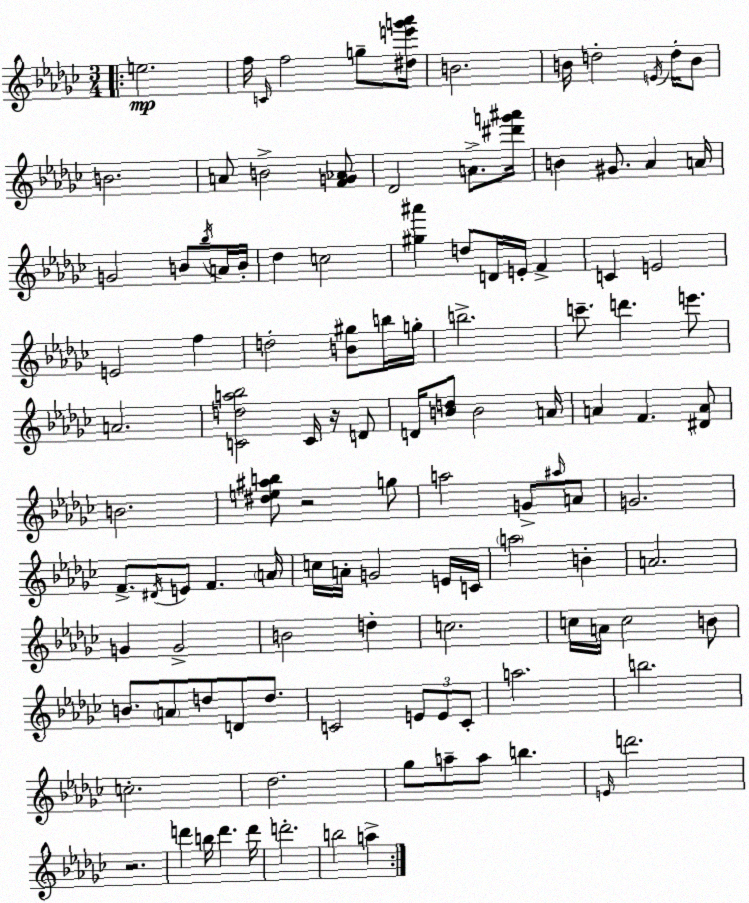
X:1
T:
M:3/4
L:1/8
K:Ebm
|: !mp!=e6 | f/2 {=C/2} f4 !tenuto!=g [^d=e'=g'a']/2 | =B6 | =B/2 .=d4 {/=E/2} .=d/2 =B |
=B6 | =A !accent!=B4 [F=G_A] | D4 !accent!=A3/2 [^d'=g'^a']/2 | =B2 ^G3/2 A2 =A/2 |
=G4 =B {/_b/2} =A/2 .=B/2 | d2 =c4 | [^g^a']2 =d =D/2 .=E/2 !accent!F2 | =C2 =E4 |
=E4 f2 | .=d4 [=B^g] =b/2 .=g/2 | !accent!=b6 | !tenuto!=c'3/2 =d'3 =e'3/2 |
=A6 | [=C=d=ab]4 =C/2 z/2 =D | =D/2 [=B=d] =B4 =A/2 | =A2 F3 [^D=A] |
=B6 | [^d=e^a=b] z4 =g | =a4 !accent!=G {^a/2} =A | =G6 |
!accent!F3/2 {/^D/2} =E F3 =A/2 | =c/2 .=A/2 =G4 =E/2 =C/2 | =a4 .=B2 | =A6 |
=G2 !accent!=G4 | =B4 .=d2 | =c6 | =c/2 =A/2 =c4 =B |
=B3/2 =A =d =D =d3/2 | =C4 (3=E =E .=C | =a6 | =b6 |
.=c6 | d6 | g !tenuto!=a =a =b3 | {=E/2} =d'6 |
z6 | =d'2 =b/2 =d'3 =d'/2 | .=d'6 | =b4 !accent!=a2 :|